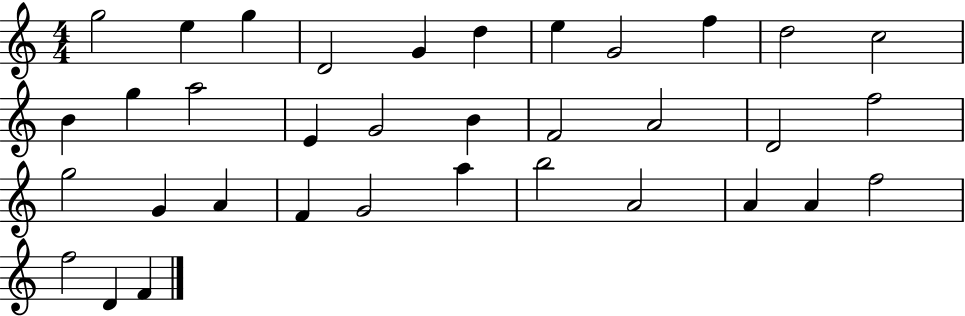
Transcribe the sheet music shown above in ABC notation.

X:1
T:
M:4/4
L:1/8
K:C
g4 e2 g2 | D4 G2 d2 | e2 G4 f2 | d4 c4 |
B2 g2 a4 | E2 G4 B2 | F4 A4 | D4 f4 |
g4 G2 A2 | F2 G4 a2 | b4 A4 | A2 A2 f4 |
f4 D2 F2 |]